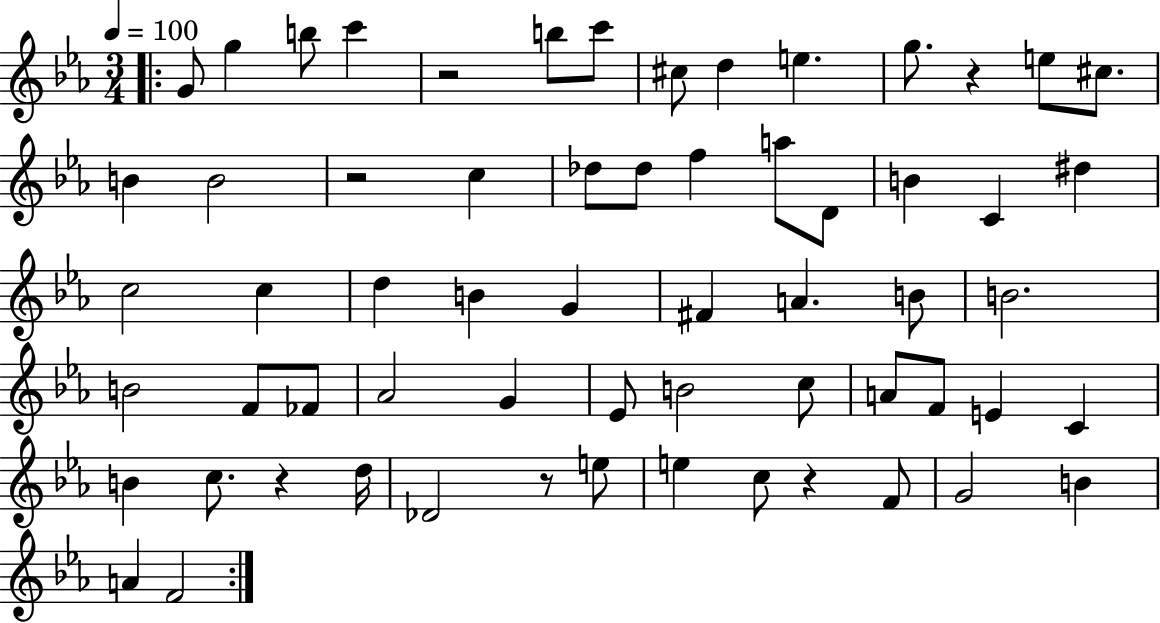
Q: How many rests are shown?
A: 6